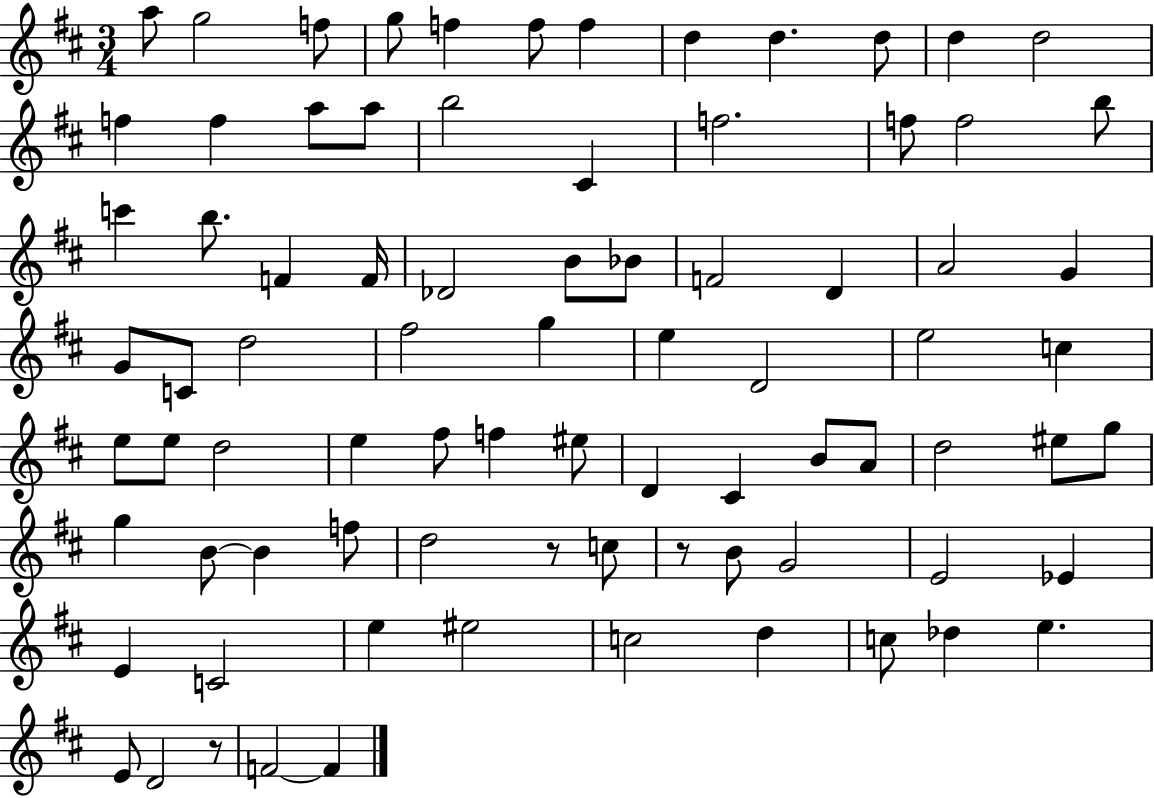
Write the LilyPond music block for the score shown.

{
  \clef treble
  \numericTimeSignature
  \time 3/4
  \key d \major
  a''8 g''2 f''8 | g''8 f''4 f''8 f''4 | d''4 d''4. d''8 | d''4 d''2 | \break f''4 f''4 a''8 a''8 | b''2 cis'4 | f''2. | f''8 f''2 b''8 | \break c'''4 b''8. f'4 f'16 | des'2 b'8 bes'8 | f'2 d'4 | a'2 g'4 | \break g'8 c'8 d''2 | fis''2 g''4 | e''4 d'2 | e''2 c''4 | \break e''8 e''8 d''2 | e''4 fis''8 f''4 eis''8 | d'4 cis'4 b'8 a'8 | d''2 eis''8 g''8 | \break g''4 b'8~ b'4 f''8 | d''2 r8 c''8 | r8 b'8 g'2 | e'2 ees'4 | \break e'4 c'2 | e''4 eis''2 | c''2 d''4 | c''8 des''4 e''4. | \break e'8 d'2 r8 | f'2~ f'4 | \bar "|."
}